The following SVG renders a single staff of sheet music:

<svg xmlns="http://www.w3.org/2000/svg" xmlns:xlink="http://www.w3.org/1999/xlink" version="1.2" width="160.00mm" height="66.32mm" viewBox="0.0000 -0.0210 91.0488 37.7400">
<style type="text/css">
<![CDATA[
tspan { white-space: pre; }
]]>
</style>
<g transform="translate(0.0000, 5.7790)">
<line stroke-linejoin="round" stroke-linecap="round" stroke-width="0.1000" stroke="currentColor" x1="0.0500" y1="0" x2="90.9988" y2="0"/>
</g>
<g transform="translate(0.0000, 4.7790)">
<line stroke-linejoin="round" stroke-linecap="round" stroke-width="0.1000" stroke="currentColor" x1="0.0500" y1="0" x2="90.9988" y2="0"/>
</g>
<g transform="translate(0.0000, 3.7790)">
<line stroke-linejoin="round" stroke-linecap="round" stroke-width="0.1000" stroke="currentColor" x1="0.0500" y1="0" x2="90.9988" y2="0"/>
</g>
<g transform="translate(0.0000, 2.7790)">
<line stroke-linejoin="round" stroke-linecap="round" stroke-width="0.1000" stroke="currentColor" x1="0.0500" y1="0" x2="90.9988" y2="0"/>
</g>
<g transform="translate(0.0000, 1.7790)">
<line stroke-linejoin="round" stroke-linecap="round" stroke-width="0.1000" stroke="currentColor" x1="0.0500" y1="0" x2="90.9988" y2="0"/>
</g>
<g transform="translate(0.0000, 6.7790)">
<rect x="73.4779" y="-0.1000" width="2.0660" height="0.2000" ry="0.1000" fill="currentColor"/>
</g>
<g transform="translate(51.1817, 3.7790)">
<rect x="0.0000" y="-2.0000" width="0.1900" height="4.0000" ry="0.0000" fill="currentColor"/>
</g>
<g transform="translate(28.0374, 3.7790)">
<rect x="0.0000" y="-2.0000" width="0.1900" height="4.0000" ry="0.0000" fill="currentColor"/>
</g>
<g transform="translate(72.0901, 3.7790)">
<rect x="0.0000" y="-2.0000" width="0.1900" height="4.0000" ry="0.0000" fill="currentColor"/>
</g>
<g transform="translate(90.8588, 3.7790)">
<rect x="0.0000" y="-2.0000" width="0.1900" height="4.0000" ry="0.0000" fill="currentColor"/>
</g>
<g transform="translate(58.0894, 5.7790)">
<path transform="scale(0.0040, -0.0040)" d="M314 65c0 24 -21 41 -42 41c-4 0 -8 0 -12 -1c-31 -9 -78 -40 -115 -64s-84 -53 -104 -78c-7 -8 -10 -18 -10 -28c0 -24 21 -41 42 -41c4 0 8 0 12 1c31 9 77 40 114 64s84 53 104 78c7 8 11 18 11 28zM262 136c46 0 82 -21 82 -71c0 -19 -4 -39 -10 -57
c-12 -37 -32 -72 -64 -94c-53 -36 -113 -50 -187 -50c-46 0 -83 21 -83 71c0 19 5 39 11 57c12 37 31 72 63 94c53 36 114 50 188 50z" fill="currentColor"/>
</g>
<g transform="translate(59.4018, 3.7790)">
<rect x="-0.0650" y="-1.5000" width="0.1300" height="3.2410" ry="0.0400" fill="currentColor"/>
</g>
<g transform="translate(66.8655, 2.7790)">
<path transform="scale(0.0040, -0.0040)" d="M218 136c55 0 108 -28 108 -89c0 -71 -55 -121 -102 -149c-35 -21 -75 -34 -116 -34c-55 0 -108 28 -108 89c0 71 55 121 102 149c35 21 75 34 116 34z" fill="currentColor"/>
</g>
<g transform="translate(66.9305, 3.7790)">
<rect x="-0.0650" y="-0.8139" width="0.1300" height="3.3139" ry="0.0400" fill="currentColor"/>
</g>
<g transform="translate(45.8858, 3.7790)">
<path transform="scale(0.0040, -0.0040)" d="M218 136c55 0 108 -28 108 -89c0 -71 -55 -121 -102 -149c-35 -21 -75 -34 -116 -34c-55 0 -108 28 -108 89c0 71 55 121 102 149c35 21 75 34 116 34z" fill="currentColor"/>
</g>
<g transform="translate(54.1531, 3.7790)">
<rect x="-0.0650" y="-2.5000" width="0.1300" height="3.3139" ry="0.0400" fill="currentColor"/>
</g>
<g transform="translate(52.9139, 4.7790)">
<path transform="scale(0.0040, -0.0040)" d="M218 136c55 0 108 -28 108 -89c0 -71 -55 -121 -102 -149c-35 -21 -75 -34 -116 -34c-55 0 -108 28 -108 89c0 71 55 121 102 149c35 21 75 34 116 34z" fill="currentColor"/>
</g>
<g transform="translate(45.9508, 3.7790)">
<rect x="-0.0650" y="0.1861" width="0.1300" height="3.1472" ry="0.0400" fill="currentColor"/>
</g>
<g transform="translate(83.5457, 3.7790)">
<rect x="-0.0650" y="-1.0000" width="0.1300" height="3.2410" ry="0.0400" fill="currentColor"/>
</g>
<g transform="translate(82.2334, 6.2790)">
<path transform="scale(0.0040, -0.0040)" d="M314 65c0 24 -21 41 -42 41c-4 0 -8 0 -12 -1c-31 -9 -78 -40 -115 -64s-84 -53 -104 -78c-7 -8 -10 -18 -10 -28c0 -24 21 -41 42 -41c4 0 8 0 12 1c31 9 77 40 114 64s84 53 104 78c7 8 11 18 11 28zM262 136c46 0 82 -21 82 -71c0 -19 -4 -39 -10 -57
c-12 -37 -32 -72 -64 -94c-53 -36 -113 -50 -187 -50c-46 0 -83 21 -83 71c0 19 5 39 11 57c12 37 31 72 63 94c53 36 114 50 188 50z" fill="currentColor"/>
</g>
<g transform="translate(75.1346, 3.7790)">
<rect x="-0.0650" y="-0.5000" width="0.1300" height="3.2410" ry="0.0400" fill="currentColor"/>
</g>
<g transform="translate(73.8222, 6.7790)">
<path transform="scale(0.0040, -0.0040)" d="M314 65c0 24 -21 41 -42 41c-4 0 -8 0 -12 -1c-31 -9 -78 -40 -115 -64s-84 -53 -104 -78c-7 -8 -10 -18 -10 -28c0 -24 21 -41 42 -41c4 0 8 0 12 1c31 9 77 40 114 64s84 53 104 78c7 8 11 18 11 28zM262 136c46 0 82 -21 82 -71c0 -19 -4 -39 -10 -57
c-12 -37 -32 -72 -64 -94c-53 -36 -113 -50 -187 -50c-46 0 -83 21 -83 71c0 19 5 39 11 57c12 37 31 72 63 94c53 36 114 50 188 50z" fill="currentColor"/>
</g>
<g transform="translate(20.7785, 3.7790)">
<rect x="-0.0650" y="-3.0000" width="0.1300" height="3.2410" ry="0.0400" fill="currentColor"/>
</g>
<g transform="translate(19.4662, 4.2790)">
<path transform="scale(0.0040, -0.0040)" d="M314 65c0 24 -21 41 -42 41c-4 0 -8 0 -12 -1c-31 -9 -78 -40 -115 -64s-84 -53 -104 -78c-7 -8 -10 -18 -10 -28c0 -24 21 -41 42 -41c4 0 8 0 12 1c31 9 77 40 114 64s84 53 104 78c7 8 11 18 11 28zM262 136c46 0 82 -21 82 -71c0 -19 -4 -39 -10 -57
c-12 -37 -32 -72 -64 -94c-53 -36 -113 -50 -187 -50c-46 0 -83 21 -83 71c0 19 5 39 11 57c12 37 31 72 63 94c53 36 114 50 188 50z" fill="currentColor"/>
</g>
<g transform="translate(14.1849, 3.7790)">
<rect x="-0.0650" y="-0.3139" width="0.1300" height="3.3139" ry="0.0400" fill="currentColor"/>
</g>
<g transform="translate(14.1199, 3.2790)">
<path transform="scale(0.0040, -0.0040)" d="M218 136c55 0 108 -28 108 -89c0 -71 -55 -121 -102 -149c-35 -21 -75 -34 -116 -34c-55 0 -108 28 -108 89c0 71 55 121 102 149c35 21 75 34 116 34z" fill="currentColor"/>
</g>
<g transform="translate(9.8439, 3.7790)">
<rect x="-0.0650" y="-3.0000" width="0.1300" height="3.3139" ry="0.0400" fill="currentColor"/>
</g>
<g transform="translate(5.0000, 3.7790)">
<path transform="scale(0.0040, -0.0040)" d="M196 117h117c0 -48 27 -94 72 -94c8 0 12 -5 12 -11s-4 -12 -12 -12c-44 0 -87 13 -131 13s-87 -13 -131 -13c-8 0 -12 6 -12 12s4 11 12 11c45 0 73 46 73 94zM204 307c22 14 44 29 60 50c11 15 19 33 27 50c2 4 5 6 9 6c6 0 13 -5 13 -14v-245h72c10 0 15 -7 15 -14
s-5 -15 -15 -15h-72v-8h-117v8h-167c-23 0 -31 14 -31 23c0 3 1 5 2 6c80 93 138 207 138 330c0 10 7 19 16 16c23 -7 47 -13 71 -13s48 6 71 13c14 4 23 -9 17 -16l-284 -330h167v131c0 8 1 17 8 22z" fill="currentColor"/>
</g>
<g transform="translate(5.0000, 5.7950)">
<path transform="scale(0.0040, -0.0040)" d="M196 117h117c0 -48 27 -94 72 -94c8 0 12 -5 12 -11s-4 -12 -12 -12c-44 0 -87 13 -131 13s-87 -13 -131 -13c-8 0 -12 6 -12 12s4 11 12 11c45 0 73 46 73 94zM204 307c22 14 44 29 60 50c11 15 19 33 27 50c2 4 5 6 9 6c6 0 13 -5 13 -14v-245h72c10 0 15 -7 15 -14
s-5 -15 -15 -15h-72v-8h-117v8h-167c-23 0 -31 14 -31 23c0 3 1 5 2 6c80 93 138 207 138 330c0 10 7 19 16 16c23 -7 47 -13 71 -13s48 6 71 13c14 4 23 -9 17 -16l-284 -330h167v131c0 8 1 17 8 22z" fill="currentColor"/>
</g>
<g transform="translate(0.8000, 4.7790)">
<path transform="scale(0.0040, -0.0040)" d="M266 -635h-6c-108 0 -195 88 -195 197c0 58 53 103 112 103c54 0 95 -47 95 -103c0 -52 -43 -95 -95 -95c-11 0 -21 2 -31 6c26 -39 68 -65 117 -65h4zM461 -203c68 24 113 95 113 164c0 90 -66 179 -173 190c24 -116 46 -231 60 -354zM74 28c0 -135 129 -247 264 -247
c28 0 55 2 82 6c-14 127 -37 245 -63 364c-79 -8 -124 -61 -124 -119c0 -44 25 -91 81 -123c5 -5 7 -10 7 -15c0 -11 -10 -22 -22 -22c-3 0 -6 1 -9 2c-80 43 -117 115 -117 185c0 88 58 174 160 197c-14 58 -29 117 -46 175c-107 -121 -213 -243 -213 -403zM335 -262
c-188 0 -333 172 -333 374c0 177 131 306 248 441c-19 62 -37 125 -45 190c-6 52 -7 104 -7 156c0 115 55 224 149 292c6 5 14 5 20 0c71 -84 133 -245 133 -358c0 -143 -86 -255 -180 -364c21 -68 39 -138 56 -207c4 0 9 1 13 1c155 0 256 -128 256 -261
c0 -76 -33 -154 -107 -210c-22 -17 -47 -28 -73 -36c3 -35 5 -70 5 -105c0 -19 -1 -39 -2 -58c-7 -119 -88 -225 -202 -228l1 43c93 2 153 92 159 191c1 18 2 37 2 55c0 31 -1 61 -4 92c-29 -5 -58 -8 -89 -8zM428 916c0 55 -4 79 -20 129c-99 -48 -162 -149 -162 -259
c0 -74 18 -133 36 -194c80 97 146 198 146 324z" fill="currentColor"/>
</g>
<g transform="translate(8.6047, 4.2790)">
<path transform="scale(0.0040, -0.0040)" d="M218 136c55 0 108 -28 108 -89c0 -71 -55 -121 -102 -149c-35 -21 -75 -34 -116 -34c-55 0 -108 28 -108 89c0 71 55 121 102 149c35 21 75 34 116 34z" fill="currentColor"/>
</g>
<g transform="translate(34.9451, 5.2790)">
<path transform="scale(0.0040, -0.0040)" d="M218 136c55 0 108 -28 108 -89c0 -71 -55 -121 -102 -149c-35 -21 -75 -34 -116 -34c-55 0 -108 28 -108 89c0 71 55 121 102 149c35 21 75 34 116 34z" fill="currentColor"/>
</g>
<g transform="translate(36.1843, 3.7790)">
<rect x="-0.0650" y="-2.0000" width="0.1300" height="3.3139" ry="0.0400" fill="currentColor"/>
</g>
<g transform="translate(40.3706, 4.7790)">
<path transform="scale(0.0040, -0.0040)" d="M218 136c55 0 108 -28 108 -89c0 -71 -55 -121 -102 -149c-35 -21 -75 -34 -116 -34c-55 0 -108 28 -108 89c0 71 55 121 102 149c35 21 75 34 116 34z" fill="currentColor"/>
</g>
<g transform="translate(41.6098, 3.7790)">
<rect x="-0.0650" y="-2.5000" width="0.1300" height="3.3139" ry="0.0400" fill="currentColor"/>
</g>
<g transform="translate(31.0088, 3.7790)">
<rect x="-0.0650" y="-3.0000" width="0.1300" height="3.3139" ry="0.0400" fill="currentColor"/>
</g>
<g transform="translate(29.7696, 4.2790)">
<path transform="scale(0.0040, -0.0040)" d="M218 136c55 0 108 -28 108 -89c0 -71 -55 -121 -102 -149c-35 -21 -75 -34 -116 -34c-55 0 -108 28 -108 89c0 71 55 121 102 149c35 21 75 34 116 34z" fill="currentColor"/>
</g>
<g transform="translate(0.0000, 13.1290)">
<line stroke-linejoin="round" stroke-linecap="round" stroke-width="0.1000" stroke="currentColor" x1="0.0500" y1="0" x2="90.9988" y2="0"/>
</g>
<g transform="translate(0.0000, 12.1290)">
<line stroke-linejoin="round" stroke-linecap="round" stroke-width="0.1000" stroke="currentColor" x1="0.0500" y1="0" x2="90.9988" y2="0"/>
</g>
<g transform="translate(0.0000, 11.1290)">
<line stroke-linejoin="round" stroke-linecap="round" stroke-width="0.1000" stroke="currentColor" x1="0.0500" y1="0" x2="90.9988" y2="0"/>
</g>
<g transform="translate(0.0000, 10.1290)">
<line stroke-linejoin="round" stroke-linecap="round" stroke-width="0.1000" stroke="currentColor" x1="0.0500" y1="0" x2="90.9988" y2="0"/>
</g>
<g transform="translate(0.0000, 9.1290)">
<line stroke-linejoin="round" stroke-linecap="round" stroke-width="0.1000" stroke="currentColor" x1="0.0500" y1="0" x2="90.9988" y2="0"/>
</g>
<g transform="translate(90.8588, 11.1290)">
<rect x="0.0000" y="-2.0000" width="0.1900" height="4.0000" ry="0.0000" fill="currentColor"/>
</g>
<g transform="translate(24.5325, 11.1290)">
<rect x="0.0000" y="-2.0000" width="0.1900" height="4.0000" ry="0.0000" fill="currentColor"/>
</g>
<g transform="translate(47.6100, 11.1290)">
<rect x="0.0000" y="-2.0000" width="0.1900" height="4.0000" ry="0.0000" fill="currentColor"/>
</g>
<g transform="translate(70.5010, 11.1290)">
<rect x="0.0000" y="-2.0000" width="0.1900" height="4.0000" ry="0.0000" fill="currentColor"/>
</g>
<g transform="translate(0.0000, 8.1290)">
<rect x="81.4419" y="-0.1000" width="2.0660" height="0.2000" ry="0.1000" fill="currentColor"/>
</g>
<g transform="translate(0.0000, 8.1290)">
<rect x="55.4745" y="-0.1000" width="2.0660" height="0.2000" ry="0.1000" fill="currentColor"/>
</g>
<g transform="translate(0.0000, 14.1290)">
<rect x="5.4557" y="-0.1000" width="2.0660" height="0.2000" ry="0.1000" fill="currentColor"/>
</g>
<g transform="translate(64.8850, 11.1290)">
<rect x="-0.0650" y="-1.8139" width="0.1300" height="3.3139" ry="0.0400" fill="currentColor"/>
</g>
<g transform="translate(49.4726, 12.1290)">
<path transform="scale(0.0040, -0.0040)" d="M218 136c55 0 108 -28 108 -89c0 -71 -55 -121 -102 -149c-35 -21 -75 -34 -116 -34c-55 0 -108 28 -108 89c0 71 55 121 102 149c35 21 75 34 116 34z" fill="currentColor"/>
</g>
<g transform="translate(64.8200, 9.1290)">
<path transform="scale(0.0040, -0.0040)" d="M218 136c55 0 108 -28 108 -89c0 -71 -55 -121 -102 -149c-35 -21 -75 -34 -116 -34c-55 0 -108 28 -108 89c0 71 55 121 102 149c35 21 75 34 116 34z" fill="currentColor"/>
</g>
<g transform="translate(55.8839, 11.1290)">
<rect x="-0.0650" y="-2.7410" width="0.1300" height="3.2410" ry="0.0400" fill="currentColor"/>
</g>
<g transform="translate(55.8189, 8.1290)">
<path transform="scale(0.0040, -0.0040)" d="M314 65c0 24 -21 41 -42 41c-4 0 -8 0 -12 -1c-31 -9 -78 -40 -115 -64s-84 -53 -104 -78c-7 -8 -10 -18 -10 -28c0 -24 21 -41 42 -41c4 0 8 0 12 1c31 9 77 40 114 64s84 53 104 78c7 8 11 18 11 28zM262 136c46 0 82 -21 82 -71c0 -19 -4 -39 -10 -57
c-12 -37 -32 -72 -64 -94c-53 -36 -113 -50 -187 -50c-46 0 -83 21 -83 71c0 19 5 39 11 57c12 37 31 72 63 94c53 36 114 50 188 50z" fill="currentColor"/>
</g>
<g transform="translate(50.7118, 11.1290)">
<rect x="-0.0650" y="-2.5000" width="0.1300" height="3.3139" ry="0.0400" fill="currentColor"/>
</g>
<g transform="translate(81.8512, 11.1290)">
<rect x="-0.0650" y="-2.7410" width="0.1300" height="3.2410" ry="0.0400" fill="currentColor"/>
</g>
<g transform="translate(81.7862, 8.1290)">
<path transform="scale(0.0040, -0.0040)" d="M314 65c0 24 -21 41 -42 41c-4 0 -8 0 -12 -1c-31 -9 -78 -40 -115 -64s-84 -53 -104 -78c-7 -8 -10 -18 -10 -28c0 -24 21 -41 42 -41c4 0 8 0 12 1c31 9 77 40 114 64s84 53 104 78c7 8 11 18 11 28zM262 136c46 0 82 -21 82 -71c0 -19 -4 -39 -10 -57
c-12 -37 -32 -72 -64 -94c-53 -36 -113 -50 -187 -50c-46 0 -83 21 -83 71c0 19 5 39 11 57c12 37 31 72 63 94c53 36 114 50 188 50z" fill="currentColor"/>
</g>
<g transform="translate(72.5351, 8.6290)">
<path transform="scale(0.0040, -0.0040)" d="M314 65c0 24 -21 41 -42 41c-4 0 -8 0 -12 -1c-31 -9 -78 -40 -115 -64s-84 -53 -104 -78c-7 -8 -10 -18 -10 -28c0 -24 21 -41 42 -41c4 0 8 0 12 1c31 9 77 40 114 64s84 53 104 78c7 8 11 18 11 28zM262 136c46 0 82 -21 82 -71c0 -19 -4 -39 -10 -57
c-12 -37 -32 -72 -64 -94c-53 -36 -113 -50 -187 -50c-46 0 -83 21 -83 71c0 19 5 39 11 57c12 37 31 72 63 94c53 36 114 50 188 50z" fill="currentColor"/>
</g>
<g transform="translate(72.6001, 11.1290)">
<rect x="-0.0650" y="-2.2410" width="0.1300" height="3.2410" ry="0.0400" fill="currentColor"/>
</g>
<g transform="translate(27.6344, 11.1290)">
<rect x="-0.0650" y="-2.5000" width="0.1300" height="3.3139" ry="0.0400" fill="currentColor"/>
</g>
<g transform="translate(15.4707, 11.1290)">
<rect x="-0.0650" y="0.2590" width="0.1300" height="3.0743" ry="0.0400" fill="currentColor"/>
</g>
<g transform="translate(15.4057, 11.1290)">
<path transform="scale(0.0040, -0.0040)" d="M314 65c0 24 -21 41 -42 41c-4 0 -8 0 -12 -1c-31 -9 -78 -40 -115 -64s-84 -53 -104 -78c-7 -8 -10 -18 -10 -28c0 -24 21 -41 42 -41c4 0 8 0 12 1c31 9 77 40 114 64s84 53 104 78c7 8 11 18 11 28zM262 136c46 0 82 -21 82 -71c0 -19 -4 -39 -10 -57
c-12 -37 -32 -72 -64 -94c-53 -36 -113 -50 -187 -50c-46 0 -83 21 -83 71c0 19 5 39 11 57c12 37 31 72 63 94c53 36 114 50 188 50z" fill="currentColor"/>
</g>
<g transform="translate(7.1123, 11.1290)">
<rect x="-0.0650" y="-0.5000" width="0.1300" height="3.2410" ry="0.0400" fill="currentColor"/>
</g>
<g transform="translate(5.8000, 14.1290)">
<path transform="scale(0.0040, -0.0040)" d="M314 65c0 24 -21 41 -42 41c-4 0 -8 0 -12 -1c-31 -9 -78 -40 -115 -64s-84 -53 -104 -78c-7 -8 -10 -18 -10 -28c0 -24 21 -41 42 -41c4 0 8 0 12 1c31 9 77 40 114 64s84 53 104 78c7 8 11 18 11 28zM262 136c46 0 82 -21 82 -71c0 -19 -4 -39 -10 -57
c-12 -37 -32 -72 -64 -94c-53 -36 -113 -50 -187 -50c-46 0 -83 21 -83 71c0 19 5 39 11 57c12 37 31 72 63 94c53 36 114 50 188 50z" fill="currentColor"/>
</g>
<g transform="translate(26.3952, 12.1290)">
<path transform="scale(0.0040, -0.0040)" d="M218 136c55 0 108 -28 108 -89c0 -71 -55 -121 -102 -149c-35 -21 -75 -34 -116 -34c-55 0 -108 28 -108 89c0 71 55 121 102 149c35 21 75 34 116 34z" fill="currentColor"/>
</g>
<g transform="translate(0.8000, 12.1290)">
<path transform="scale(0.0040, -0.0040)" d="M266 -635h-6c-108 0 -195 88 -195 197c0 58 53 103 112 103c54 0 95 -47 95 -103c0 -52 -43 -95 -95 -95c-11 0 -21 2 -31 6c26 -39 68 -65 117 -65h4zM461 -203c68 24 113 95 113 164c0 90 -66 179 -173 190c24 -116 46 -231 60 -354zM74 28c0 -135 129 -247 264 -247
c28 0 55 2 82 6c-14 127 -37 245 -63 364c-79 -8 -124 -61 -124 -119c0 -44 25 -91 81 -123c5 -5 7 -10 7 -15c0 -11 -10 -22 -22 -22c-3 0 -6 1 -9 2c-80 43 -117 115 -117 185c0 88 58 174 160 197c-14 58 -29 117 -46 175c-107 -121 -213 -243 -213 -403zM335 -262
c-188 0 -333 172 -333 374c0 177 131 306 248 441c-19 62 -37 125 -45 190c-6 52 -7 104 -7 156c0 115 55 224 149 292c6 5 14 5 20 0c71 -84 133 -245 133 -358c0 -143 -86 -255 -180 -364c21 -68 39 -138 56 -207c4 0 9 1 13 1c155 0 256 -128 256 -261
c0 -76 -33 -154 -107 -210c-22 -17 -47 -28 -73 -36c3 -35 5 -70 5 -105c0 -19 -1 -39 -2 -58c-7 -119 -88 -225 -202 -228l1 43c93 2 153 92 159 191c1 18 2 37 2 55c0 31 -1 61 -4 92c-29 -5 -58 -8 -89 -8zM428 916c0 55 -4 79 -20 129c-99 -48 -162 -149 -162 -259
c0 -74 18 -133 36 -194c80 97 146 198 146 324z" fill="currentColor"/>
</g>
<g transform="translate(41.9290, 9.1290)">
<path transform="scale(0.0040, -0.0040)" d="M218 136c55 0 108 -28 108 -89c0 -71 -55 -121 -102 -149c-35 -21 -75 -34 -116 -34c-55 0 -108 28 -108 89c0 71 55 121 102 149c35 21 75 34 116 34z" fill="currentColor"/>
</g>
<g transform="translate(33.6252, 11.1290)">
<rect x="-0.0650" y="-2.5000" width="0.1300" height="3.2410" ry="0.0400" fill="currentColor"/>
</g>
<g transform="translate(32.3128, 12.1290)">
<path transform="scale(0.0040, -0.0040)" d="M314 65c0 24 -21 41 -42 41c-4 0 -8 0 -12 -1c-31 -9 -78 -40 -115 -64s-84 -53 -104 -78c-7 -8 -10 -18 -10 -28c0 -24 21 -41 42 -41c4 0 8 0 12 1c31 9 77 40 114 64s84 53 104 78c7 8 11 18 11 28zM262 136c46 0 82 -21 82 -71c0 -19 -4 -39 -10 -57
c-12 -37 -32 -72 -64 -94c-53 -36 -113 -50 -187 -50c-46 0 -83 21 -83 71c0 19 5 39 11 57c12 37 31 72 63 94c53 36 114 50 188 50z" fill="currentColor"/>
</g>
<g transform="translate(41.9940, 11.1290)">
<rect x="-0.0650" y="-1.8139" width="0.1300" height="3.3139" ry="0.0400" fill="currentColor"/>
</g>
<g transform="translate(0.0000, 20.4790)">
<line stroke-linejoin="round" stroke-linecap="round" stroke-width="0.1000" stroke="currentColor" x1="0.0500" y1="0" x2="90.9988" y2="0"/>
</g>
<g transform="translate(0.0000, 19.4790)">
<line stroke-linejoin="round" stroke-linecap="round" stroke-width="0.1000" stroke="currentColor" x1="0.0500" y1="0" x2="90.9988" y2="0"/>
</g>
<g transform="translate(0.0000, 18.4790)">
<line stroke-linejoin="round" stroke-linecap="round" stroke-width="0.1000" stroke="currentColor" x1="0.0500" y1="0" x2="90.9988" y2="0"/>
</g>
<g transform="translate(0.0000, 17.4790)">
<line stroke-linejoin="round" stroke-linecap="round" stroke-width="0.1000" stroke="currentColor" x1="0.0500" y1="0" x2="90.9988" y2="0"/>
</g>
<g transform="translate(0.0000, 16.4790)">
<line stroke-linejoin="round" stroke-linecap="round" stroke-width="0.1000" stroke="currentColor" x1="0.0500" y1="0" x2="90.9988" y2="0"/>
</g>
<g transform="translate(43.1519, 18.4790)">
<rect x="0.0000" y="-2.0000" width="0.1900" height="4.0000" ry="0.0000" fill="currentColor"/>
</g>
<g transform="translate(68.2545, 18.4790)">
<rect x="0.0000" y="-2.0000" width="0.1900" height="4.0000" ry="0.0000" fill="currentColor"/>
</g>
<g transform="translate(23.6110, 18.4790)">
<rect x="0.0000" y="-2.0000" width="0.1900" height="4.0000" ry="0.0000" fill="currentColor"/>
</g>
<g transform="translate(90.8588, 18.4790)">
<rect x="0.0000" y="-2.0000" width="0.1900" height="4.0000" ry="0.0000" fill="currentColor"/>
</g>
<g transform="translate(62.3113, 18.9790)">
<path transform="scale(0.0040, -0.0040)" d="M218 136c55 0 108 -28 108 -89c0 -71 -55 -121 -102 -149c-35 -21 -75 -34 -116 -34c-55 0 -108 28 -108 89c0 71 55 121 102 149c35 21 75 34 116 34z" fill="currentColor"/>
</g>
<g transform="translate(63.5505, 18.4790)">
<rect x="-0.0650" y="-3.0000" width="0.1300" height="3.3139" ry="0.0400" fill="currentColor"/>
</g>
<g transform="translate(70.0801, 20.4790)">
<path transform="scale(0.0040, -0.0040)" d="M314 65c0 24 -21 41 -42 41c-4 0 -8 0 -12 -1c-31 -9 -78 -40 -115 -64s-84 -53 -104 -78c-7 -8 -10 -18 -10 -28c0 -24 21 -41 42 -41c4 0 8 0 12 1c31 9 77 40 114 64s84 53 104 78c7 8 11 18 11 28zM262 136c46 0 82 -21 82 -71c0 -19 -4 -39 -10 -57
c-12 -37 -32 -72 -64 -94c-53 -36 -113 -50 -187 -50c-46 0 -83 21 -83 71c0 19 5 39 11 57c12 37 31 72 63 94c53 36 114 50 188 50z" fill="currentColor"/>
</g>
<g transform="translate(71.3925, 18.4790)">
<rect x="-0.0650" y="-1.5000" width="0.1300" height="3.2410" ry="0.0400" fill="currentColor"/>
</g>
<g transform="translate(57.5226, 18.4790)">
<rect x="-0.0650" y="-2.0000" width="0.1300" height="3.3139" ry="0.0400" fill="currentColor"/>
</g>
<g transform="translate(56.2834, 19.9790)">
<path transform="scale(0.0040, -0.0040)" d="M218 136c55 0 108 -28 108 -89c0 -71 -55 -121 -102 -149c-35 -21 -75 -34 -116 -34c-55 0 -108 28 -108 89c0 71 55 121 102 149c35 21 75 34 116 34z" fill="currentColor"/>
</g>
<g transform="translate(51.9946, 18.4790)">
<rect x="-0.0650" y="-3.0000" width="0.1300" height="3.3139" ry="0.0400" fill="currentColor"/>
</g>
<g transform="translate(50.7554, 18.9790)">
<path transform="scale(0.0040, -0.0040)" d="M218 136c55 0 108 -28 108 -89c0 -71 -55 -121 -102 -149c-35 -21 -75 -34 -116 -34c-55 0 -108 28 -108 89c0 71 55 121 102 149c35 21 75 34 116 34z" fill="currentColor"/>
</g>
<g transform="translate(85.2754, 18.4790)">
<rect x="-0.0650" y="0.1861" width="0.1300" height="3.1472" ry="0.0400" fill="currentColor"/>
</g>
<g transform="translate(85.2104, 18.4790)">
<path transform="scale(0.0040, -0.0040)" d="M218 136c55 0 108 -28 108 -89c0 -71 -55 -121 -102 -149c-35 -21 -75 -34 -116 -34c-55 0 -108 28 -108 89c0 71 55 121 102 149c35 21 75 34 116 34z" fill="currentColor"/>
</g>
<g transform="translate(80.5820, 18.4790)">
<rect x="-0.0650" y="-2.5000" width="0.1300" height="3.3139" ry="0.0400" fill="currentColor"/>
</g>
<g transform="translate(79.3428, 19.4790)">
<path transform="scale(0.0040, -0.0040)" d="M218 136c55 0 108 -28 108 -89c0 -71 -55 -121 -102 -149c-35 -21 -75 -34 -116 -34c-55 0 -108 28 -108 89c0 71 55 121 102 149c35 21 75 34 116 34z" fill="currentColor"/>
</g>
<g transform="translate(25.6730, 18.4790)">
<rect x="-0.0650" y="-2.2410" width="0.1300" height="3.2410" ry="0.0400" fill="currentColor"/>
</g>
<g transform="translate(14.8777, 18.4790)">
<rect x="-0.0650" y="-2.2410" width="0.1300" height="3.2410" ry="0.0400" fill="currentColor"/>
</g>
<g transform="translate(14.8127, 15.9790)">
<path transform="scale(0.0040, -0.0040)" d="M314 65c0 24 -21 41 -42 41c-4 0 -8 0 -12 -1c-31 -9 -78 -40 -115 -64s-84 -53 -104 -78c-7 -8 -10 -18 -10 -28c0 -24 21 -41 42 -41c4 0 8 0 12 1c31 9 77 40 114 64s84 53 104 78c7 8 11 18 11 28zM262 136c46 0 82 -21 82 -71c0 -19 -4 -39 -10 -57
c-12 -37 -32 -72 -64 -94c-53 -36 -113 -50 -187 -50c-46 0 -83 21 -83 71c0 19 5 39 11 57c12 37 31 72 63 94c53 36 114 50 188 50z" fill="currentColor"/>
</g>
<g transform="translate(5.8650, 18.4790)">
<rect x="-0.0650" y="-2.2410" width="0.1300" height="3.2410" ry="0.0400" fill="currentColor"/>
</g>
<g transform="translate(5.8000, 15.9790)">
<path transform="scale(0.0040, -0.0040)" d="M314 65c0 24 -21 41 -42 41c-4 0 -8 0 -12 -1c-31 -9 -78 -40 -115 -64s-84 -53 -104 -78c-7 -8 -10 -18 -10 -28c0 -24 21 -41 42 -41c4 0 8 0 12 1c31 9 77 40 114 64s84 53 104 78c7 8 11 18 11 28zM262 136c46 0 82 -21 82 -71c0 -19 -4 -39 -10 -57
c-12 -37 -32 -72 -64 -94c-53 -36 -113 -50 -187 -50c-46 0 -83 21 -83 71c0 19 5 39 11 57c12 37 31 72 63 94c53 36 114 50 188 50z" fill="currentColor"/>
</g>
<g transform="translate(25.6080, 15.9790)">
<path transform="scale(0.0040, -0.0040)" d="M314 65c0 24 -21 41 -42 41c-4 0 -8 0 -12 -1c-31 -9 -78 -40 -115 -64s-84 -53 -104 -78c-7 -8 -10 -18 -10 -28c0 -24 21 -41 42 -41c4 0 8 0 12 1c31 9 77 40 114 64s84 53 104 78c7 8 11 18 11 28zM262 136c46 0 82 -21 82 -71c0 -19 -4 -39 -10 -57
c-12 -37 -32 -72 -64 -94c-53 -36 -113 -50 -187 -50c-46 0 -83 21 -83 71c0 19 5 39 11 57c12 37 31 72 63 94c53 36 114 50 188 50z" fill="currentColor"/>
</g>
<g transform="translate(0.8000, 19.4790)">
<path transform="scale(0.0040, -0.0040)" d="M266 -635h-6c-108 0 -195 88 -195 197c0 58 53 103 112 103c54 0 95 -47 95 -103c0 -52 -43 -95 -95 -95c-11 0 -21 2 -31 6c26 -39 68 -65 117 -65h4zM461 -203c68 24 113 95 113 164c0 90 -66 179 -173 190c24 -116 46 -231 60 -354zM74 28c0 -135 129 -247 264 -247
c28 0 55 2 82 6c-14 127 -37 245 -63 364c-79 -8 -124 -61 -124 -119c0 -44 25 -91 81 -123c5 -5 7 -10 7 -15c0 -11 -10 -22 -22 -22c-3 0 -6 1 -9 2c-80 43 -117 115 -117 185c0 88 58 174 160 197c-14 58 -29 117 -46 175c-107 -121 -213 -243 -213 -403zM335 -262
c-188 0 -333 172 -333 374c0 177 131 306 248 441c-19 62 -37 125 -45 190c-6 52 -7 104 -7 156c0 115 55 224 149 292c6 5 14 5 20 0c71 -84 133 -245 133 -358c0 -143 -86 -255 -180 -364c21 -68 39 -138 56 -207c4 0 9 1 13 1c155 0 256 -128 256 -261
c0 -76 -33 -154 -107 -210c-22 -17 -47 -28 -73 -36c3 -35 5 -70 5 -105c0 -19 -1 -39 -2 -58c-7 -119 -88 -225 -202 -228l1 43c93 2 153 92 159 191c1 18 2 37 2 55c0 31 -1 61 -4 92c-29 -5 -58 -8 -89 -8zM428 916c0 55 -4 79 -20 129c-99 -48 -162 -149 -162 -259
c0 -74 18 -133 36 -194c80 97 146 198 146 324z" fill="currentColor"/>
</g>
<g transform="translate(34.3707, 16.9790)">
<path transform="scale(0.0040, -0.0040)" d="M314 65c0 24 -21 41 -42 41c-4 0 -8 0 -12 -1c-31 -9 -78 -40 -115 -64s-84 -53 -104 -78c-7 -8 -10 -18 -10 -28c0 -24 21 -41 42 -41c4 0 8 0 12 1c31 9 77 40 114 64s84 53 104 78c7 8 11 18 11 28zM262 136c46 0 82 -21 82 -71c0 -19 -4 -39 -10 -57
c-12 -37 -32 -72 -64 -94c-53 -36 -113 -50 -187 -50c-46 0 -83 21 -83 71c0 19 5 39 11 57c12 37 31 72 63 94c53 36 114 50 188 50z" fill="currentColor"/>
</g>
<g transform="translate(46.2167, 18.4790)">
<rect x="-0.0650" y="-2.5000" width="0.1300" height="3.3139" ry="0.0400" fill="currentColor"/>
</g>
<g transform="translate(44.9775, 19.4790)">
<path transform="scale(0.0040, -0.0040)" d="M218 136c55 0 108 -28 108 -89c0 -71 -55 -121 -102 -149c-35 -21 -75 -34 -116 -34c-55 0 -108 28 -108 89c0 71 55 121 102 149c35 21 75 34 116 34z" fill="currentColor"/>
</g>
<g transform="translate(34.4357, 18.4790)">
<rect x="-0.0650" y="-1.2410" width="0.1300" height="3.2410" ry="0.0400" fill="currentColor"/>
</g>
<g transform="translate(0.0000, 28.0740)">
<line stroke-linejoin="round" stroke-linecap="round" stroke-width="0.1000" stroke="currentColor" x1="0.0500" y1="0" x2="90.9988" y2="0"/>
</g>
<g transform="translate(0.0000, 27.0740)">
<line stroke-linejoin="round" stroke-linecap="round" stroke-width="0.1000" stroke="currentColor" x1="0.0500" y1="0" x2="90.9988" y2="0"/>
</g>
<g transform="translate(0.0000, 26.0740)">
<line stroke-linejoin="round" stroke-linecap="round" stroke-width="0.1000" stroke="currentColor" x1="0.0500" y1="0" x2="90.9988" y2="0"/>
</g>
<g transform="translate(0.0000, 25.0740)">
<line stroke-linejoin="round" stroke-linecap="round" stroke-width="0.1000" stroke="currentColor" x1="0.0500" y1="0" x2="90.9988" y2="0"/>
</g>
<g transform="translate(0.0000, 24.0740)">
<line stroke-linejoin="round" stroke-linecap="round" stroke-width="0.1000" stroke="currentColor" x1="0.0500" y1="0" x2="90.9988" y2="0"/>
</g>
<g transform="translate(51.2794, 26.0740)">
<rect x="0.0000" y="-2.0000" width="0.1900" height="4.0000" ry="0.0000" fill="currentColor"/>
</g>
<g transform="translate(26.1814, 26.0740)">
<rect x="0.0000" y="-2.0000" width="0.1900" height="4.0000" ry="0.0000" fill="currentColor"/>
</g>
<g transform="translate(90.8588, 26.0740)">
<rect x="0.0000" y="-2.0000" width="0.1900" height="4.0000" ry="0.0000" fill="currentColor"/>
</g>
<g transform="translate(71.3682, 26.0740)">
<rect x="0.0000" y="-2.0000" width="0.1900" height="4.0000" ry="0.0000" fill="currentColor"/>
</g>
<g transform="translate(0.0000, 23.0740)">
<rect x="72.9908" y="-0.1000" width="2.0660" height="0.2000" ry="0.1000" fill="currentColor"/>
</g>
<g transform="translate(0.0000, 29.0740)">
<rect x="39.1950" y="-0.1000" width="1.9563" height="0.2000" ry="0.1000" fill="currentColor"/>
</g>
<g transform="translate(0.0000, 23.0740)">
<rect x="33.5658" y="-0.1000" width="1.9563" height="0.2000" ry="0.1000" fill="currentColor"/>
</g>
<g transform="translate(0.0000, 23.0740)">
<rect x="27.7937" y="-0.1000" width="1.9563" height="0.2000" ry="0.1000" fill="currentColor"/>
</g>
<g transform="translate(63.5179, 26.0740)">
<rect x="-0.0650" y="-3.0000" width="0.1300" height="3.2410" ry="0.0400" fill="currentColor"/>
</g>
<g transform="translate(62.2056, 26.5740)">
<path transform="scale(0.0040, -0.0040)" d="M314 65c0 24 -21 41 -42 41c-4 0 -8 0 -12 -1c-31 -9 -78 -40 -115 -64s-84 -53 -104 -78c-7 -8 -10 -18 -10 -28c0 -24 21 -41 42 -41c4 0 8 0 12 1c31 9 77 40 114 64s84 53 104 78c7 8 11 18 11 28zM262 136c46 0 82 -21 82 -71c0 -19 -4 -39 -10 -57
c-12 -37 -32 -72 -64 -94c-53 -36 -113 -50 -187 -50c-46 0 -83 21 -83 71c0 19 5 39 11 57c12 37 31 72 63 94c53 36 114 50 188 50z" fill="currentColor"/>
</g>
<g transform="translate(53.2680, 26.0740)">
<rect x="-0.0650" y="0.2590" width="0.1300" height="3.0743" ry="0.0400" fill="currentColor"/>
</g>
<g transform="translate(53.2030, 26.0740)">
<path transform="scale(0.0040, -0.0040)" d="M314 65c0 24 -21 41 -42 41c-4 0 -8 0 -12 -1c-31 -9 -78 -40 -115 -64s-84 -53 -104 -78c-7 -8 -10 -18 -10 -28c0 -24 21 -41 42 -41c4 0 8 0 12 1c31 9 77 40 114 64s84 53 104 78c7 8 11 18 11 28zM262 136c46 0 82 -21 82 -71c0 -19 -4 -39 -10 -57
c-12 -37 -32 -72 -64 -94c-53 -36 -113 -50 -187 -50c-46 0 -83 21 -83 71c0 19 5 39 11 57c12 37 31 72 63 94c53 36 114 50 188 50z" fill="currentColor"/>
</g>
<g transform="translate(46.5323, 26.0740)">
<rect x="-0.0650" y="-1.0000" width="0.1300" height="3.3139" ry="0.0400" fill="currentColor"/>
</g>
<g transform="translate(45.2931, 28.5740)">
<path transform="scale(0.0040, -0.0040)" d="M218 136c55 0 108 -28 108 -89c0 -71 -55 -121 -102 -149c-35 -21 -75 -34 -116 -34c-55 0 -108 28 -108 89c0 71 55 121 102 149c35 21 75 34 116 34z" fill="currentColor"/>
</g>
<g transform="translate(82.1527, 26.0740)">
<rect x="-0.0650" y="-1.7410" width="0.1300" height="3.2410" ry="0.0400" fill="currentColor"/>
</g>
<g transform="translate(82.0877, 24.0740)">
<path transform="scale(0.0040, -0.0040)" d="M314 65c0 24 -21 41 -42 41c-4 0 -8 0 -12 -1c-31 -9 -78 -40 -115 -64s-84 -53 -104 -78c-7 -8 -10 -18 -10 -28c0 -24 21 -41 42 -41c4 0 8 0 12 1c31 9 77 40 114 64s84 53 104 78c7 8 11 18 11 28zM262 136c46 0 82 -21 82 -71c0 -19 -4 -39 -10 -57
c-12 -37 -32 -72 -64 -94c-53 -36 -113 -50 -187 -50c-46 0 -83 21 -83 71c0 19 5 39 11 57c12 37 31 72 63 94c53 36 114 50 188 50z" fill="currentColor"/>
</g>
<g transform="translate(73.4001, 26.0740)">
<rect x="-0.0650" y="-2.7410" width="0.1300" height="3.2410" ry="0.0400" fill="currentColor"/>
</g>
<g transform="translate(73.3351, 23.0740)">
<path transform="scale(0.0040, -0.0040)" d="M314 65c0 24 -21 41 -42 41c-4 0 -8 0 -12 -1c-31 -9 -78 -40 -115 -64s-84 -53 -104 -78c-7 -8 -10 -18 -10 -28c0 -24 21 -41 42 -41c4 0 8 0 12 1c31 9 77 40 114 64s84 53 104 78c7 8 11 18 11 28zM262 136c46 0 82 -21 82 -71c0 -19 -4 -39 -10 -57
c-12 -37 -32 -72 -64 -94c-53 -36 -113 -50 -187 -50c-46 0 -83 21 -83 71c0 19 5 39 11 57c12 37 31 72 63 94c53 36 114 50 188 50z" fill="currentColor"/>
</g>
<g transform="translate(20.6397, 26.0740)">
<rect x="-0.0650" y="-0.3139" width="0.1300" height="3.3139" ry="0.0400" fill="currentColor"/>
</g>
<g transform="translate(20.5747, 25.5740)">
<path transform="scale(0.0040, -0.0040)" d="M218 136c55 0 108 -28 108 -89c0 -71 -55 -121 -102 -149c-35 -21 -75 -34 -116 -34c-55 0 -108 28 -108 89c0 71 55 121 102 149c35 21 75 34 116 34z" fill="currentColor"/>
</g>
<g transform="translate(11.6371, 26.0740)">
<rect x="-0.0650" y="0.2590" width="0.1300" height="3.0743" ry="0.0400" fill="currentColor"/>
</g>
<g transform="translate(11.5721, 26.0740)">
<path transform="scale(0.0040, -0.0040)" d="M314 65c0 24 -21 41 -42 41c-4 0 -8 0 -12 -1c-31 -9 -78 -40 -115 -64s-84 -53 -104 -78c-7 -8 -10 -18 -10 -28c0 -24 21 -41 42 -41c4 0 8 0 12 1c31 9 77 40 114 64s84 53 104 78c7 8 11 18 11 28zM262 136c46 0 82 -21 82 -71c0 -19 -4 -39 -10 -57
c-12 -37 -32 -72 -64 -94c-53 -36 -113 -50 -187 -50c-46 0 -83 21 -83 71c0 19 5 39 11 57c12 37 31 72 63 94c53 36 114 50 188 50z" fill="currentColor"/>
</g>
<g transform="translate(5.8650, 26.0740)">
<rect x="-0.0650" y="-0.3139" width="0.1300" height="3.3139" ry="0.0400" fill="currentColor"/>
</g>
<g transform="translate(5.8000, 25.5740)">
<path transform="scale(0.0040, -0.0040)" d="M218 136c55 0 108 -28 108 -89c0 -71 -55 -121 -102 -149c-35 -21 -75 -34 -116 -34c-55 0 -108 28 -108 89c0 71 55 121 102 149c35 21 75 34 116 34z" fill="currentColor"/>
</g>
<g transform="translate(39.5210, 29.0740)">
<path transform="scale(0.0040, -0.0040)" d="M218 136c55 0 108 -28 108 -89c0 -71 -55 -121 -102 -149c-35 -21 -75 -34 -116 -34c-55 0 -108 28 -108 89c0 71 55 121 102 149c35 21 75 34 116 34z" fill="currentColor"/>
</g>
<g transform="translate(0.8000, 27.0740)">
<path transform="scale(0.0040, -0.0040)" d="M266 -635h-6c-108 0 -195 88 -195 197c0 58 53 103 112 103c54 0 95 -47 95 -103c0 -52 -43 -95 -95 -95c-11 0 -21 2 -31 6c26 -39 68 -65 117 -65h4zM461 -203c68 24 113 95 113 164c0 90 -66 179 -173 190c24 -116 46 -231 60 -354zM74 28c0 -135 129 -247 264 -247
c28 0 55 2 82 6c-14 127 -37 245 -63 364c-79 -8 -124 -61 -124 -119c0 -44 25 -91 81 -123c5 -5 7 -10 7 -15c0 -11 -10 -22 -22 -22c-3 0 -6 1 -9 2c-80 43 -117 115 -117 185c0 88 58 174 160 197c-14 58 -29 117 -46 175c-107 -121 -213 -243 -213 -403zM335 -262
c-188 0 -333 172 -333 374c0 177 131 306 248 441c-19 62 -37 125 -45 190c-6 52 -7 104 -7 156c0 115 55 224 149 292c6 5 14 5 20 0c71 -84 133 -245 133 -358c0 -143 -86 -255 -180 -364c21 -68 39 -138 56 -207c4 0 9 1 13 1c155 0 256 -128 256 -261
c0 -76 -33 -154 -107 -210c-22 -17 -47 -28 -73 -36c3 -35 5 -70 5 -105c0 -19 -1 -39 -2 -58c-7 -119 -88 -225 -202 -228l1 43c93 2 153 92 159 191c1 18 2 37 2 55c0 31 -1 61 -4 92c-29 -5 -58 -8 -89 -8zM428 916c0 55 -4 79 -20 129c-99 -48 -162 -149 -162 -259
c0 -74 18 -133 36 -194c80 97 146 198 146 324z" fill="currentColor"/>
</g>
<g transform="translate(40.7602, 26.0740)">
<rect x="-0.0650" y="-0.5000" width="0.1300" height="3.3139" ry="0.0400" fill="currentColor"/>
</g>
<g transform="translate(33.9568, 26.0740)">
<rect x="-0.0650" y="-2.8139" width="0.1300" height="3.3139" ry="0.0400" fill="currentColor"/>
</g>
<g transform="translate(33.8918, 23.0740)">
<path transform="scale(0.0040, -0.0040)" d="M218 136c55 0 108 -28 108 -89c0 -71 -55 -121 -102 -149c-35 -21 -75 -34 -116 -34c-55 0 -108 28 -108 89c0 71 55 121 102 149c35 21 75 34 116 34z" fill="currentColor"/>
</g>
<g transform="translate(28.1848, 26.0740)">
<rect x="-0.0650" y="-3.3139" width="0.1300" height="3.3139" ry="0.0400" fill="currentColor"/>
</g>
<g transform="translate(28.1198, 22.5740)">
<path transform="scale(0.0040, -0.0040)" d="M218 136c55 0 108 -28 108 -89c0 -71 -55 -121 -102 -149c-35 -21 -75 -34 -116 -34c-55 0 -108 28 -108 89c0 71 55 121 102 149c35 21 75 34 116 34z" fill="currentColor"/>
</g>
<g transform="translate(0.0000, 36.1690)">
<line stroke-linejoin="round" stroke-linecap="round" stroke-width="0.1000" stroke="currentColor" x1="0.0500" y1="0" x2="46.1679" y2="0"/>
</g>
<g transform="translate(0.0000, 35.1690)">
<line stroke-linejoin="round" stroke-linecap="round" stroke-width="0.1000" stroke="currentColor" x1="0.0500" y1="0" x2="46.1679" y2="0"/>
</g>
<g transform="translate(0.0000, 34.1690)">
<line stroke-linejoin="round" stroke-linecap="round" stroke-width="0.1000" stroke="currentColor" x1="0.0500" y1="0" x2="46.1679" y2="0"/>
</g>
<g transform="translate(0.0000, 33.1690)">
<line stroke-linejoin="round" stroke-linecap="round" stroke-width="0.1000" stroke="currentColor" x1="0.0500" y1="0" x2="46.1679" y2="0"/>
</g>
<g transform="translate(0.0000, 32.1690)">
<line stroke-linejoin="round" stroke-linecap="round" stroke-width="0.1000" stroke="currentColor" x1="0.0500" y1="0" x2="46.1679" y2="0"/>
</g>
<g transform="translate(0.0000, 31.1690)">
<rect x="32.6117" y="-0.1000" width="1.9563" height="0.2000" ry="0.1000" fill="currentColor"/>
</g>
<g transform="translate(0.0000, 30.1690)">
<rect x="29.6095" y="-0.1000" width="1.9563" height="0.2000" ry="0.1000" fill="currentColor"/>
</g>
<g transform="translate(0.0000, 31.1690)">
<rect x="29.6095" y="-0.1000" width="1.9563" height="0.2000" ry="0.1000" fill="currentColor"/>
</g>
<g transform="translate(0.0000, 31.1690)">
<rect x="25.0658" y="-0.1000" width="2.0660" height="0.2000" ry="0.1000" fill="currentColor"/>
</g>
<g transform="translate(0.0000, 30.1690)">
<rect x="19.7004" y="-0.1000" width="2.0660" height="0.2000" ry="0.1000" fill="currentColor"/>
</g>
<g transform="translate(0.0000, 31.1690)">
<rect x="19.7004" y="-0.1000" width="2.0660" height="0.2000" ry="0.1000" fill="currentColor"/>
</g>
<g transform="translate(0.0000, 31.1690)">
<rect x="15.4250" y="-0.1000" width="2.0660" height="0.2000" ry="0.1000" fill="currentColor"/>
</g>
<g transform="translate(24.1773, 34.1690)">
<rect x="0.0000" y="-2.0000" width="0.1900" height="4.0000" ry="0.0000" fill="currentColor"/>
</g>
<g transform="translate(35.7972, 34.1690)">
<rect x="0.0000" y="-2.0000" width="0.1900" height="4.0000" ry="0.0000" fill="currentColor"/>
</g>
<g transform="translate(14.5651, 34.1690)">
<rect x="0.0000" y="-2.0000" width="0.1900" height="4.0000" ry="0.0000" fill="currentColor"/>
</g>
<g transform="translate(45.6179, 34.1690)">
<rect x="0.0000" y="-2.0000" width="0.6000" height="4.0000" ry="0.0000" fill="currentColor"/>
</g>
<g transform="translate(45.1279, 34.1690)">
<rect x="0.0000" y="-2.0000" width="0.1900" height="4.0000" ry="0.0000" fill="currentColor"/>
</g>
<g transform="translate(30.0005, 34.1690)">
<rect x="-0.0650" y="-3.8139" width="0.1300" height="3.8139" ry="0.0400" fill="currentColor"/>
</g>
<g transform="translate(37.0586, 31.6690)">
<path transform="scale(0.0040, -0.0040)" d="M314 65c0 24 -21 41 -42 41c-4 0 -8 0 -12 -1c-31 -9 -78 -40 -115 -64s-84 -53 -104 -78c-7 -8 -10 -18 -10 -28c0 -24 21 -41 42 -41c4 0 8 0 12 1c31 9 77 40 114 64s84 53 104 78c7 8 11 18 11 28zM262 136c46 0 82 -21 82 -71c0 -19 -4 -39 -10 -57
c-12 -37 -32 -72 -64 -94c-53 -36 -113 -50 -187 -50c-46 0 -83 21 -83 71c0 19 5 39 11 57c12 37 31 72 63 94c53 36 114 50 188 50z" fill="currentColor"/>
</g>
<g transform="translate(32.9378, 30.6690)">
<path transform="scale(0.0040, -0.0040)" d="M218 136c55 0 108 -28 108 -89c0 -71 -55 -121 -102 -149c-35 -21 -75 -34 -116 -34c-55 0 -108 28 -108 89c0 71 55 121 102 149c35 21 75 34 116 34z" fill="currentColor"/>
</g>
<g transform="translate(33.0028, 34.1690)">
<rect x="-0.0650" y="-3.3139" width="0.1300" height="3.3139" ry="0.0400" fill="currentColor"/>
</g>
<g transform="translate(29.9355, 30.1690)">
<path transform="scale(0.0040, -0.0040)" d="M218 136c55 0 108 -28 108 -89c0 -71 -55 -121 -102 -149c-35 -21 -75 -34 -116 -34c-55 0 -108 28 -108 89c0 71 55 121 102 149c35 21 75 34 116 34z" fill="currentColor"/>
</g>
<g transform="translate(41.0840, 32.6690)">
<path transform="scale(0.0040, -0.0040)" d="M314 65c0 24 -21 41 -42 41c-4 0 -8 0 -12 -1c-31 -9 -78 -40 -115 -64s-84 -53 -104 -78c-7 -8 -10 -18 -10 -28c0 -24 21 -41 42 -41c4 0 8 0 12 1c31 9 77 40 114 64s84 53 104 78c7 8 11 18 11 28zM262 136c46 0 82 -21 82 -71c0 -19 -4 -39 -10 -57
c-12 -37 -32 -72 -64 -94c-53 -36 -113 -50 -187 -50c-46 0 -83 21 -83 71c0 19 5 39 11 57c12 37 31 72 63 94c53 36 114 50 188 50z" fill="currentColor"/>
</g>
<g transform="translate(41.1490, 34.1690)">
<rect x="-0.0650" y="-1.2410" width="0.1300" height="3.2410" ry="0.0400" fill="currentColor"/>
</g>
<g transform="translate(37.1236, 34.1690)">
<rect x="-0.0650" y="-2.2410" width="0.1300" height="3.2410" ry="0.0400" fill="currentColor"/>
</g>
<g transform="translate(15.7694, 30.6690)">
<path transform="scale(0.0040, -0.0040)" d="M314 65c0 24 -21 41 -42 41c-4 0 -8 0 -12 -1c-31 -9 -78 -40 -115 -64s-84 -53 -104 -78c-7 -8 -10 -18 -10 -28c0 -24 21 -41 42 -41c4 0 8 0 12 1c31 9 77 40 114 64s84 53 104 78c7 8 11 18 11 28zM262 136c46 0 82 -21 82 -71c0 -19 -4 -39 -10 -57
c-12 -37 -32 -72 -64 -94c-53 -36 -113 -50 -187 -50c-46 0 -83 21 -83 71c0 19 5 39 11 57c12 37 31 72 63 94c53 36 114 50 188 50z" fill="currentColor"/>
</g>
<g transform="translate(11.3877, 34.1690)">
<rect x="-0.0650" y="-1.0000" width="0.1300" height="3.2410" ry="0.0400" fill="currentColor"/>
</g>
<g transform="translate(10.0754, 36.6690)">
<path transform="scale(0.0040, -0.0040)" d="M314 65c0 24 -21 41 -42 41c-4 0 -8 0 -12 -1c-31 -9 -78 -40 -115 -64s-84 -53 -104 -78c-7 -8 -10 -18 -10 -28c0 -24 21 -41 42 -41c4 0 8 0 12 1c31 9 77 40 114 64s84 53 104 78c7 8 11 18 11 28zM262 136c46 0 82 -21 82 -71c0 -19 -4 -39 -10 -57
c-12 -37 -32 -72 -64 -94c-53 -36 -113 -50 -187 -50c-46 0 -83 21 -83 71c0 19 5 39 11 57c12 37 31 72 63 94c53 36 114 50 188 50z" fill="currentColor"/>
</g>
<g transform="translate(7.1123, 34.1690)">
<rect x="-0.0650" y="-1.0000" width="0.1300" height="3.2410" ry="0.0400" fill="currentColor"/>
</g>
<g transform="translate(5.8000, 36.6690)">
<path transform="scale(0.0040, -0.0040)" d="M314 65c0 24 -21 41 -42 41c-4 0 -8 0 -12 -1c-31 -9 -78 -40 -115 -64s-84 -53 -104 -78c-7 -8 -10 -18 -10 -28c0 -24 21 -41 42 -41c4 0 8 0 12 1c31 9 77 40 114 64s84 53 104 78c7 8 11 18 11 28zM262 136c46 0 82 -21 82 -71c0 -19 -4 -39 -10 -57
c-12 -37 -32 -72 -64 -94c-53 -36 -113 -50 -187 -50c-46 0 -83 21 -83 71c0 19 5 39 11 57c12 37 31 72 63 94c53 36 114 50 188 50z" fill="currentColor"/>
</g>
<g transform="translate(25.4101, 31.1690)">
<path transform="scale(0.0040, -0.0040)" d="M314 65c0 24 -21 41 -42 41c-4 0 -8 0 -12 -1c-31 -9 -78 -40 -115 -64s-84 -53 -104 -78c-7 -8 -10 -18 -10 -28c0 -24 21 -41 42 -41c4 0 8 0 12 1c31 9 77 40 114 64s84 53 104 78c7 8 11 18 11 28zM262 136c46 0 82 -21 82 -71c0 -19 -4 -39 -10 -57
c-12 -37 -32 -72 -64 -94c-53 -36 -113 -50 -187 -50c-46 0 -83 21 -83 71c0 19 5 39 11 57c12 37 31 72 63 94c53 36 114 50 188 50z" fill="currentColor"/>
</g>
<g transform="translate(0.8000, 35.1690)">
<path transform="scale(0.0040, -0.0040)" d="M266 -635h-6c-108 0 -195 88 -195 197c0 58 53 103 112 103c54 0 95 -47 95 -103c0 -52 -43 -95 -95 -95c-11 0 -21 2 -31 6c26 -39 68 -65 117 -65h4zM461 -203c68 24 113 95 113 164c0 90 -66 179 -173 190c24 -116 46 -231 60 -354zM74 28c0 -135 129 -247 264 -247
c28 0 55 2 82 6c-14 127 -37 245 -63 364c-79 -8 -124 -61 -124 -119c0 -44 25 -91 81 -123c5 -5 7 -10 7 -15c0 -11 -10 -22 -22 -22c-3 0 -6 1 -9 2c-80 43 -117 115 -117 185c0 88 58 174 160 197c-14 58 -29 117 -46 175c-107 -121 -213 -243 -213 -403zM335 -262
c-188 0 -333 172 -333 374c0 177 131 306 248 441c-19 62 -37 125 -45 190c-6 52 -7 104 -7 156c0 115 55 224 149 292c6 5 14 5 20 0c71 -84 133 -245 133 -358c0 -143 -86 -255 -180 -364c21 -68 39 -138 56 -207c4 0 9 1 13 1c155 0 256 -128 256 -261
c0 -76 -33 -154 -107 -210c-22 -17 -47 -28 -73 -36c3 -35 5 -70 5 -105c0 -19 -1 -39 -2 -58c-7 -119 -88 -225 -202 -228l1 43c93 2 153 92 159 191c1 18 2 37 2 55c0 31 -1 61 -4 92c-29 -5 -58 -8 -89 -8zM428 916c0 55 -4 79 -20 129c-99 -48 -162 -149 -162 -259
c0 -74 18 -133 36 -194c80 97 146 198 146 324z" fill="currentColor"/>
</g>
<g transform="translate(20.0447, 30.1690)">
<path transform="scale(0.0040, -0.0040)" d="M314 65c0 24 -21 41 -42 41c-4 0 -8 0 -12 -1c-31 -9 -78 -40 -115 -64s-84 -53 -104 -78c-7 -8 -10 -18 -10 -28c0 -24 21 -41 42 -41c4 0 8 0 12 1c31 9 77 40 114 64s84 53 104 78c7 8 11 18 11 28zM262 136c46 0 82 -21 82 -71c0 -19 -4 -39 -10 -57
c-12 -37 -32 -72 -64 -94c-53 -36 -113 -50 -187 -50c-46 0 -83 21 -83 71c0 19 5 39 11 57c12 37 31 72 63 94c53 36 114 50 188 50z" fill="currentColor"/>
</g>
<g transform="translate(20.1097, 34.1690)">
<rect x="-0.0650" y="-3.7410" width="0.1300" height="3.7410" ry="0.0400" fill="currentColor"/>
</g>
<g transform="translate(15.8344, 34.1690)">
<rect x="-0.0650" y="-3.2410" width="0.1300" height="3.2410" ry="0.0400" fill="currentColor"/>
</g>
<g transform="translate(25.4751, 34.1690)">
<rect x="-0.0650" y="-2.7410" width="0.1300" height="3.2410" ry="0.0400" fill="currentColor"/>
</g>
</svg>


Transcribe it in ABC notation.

X:1
T:
M:4/4
L:1/8
K:C
A2 c2 A4 | A2 F2 G2 B2 | G2 E4 d2 | C4 D4 |
C4 B4 | G2 G4 f2 | G2 a4 f2 | g4 a4 |
g4 g4 | g4 e4 | G2 A2 F2 A2 | E4 G2 B2 |
c2 B4 c2 | b2 a2 C2 D2 | B4 A4 | a4 f4 |
D4 D4 | b4 c'4 | a4 c'2 b2 | g4 e4 |]